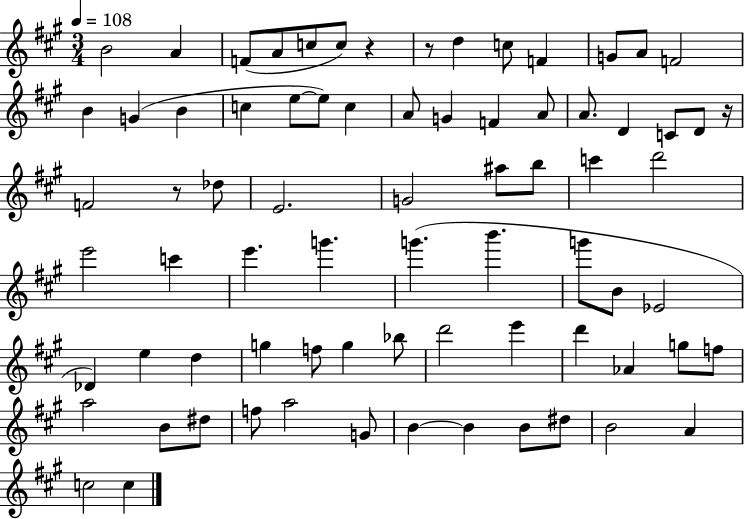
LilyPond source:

{
  \clef treble
  \numericTimeSignature
  \time 3/4
  \key a \major
  \tempo 4 = 108
  b'2 a'4 | f'8( a'8 c''8 c''8) r4 | r8 d''4 c''8 f'4 | g'8 a'8 f'2 | \break b'4 g'4( b'4 | c''4 e''8~ e''8) c''4 | a'8 g'4 f'4 a'8 | a'8. d'4 c'8 d'8 r16 | \break f'2 r8 des''8 | e'2. | g'2 ais''8 b''8 | c'''4 d'''2 | \break e'''2 c'''4 | e'''4. g'''4. | g'''4.( b'''4. | g'''8 b'8 ees'2 | \break des'4) e''4 d''4 | g''4 f''8 g''4 bes''8 | d'''2 e'''4 | d'''4 aes'4 g''8 f''8 | \break a''2 b'8 dis''8 | f''8 a''2 g'8 | b'4~ b'4 b'8 dis''8 | b'2 a'4 | \break c''2 c''4 | \bar "|."
}